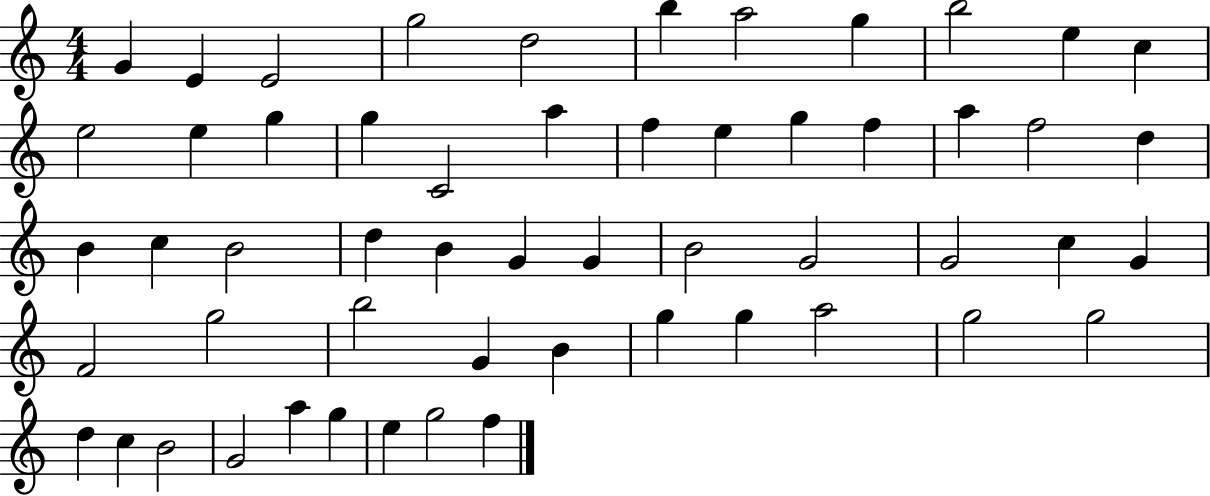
X:1
T:
M:4/4
L:1/8
K:C
G2 E2 E4 | g4 d4 | b2 a4 g2 | b4 e2 c2 |
e4 e2 g2 | g2 C4 a2 | f2 e2 g2 f2 | a2 f4 d2 |
B2 c2 B4 | d2 B2 G2 G2 | B4 G4 | G4 c2 G2 |
F4 g4 | b4 G2 B2 | g2 g2 a4 | g4 g4 |
d2 c2 B4 | G4 a2 g2 | e2 g4 f2 |]